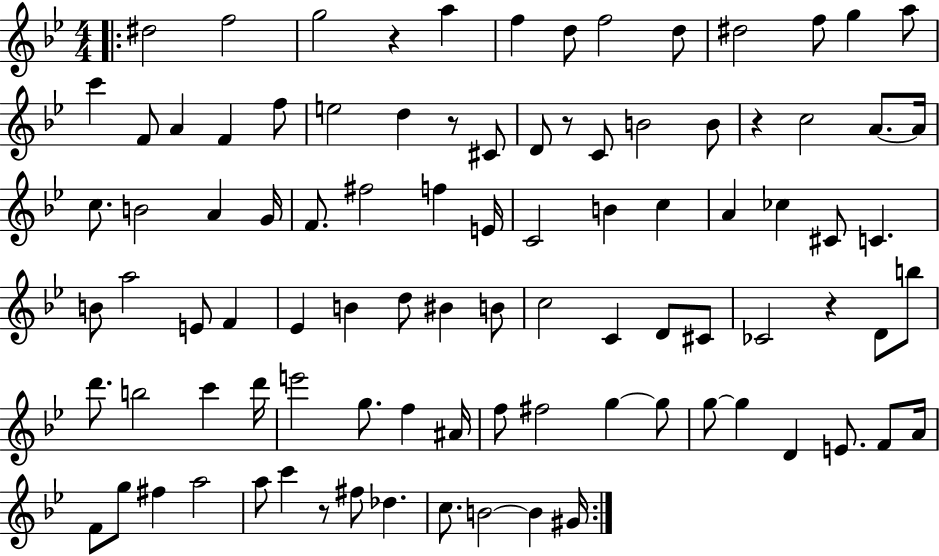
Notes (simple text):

D#5/h F5/h G5/h R/q A5/q F5/q D5/e F5/h D5/e D#5/h F5/e G5/q A5/e C6/q F4/e A4/q F4/q F5/e E5/h D5/q R/e C#4/e D4/e R/e C4/e B4/h B4/e R/q C5/h A4/e. A4/s C5/e. B4/h A4/q G4/s F4/e. F#5/h F5/q E4/s C4/h B4/q C5/q A4/q Cb5/q C#4/e C4/q. B4/e A5/h E4/e F4/q Eb4/q B4/q D5/e B#4/q B4/e C5/h C4/q D4/e C#4/e Cb4/h R/q D4/e B5/e D6/e. B5/h C6/q D6/s E6/h G5/e. F5/q A#4/s F5/e F#5/h G5/q G5/e G5/e G5/q D4/q E4/e. F4/e A4/s F4/e G5/e F#5/q A5/h A5/e C6/q R/e F#5/e Db5/q. C5/e. B4/h B4/q G#4/s